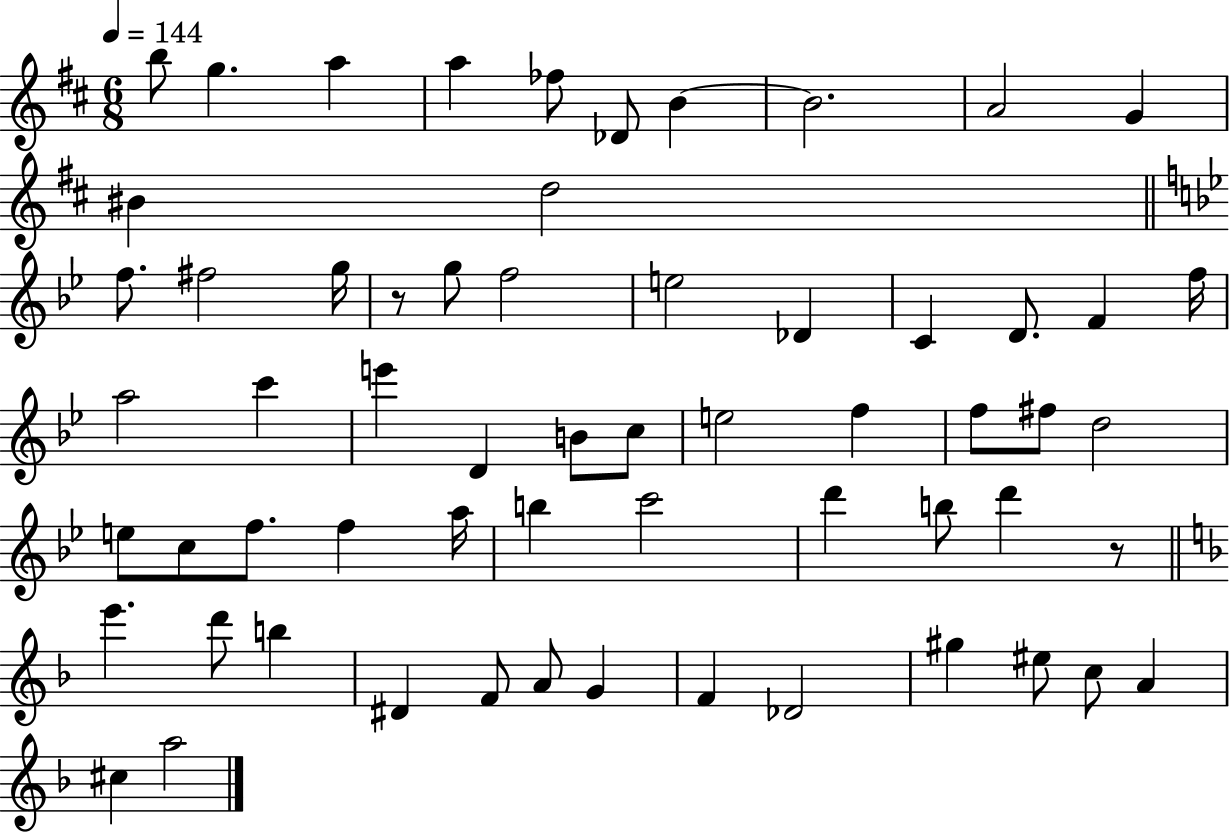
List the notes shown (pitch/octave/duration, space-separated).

B5/e G5/q. A5/q A5/q Fb5/e Db4/e B4/q B4/h. A4/h G4/q B#4/q D5/h F5/e. F#5/h G5/s R/e G5/e F5/h E5/h Db4/q C4/q D4/e. F4/q F5/s A5/h C6/q E6/q D4/q B4/e C5/e E5/h F5/q F5/e F#5/e D5/h E5/e C5/e F5/e. F5/q A5/s B5/q C6/h D6/q B5/e D6/q R/e E6/q. D6/e B5/q D#4/q F4/e A4/e G4/q F4/q Db4/h G#5/q E#5/e C5/e A4/q C#5/q A5/h